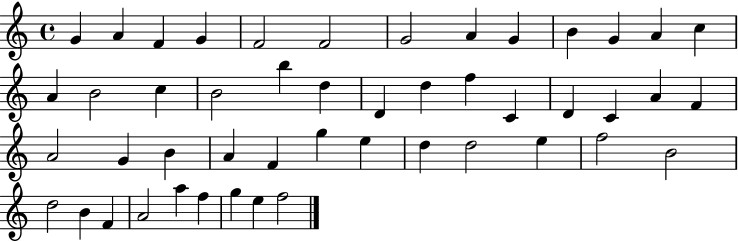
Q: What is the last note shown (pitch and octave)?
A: F5